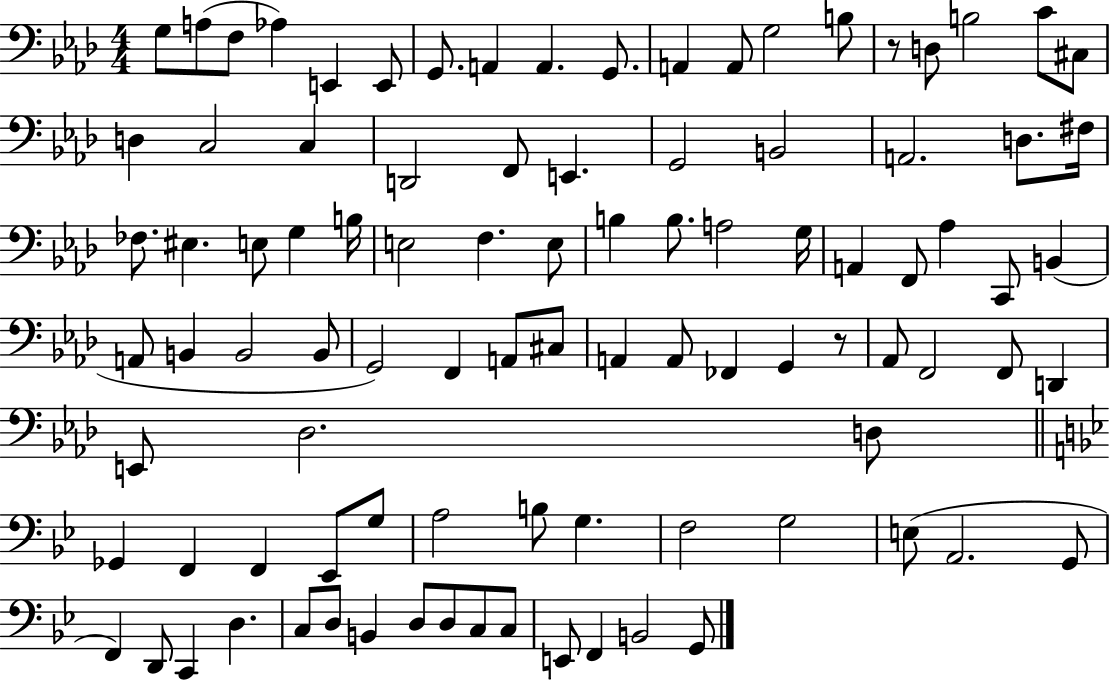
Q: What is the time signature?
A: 4/4